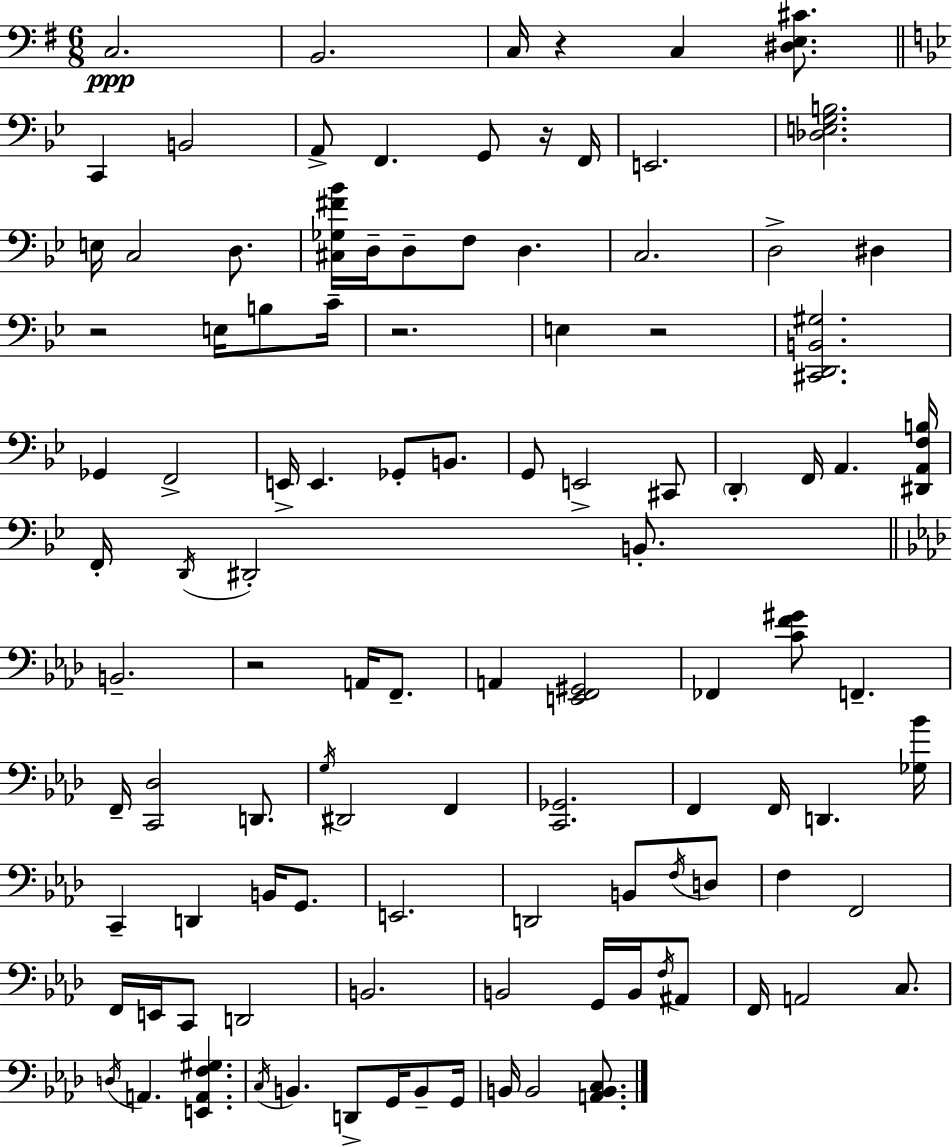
X:1
T:
M:6/8
L:1/8
K:G clef=bass
!ppp!C,6 | B,,6 | C,/2 z2 C,2 [^D,E,^C]3/2 ||
K:Bb clef=bass
C,,2 =B,,4 | !accent!A,, F,,3 G,, z/2 F,,/2 | =E,,6 | [_D,=E,G,=B,]6 |
=E,/2 C,4 D,3/2 | [^C,_G,^FB]/2 !tenuto!D,/2 !tenuto!D, =F, D,3 | C,6 | !accent!D,4 ^D,2 |
z4 =E,/2 =B, !tenuto!C/2 | z6 | =E,2 z4 | [^C,,D,,=B,,^G,]6 |
_G,,2 !accent!F,,4 | !accent!=E,,/2 =E,,3 ._G,, =B,,3/2 | G,, !accent!=E,,4 ^C,, | .D,,2 F,,/2 A,,3 [^D,,A,,F,=B,]/2 |
.F,,/2 {/D,,/2} .^D,,4 .=B,,3/2 ||
K:Fm clef=bass
!tenuto!=B,,6 | z4 =A,,/2 !tenuto!F,,3/2 | =A,,2 [=E,,F,,^G,,]4 | _F,,2 [C=F^G] !tenuto!=F,,3 |
!tenuto!F,,/2 [C,,D,]4 =D,,3/2 | {/G,/2} ^D,,4 F,,2 | [C,,_G,,]6 | F,,2 F,,/2 =D,,3 [_G,B]/2 |
!tenuto!C,,2 =D,,2 =B,,/2 G,,3/2 | =E,,6 | =D,,4 =B,, {/F,/2} =D, | F,2 F,,4 |
F,,/2 =E,,/2 C,, =D,,4 | =B,,6 | =B,,4 G,,/2 =B,,/2 {/F,/2} ^A,, | F,,/2 =A,,4 C,3/2 |
{/=D,/2} =A,,3 [=E,,=A,,F,^G,]3 | {/C,/2} =B,,3 !accent!=D,, G,,/2 !tenuto!=B,, G,,/2 | =B,,/2 =B,,4 [=A,,=B,,C,]3/2 |]